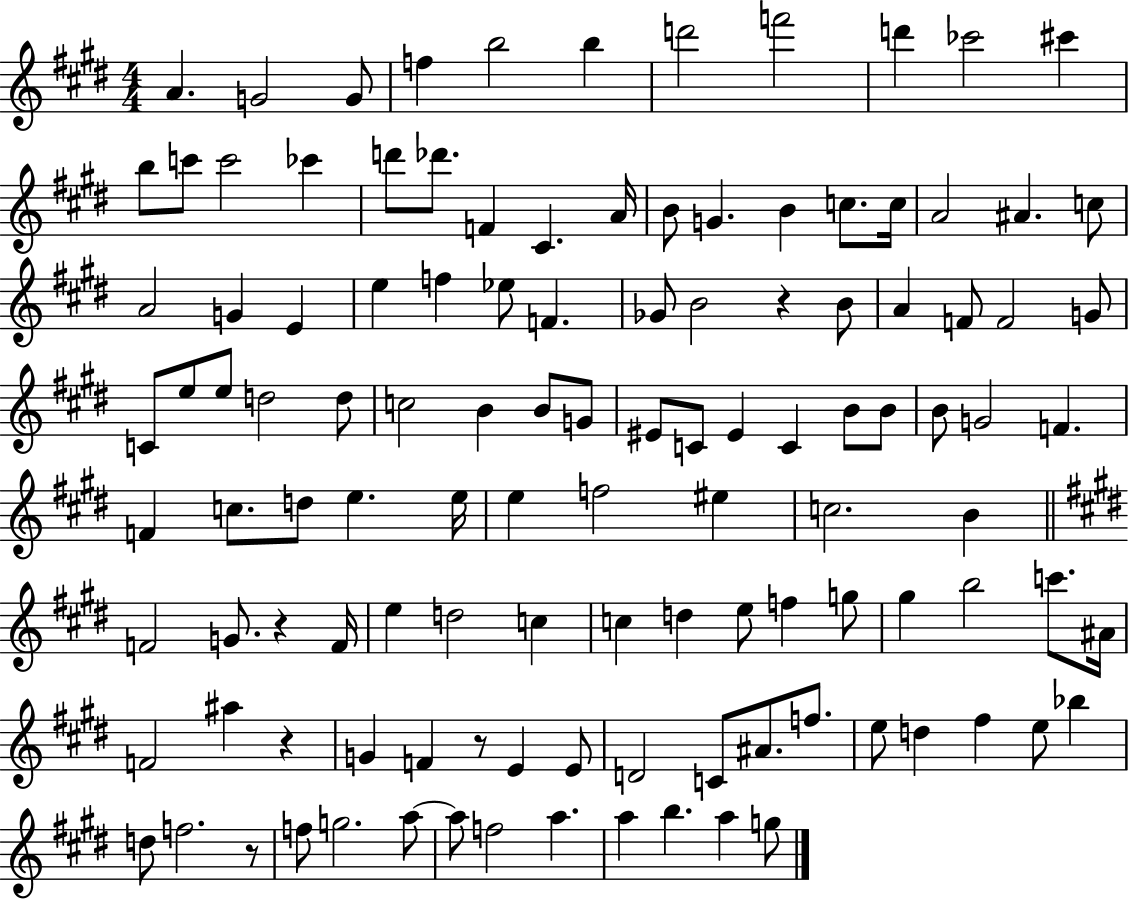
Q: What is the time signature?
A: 4/4